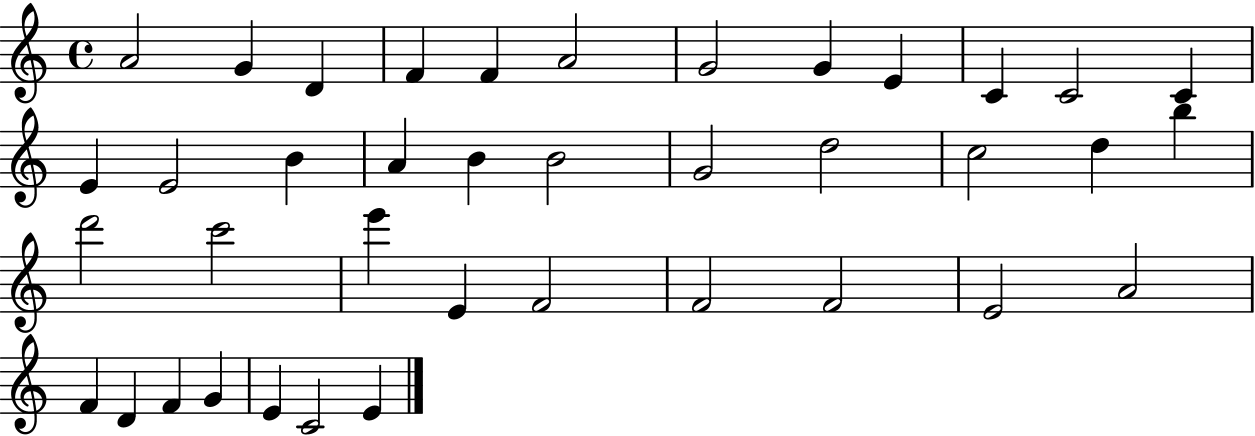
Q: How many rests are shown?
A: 0